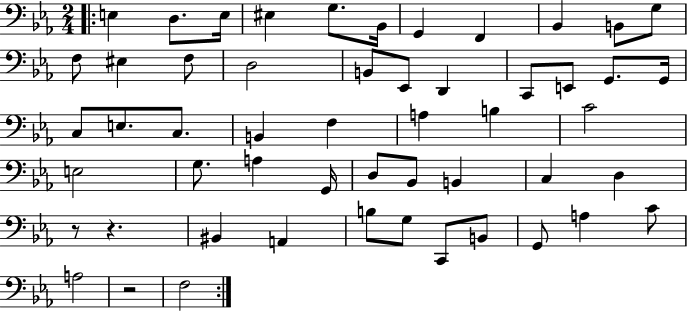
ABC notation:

X:1
T:
M:2/4
L:1/8
K:Eb clef=bass
|: =E,2 D,3/2 =E,/2 | ^E,2 G,3/2 B,,/2 | G,,2 F,,2 | B,,2 =B,, G, |
F, ^E,2 F, | D,4 | =B,, E,, D,,2 | C,, =E,, G,,3/2 G,,/2 |
C, =E,3/2 C,3/2 | =B,,2 F,2 | =A,2 =B,2 | C4 |
=E,4 | G,3/2 =A,2 G,,/2 | D, B,, =B,,2 | C,2 D,2 |
z z3 | ^B,,2 =A,,2 | =B, G, C,, =B,, | G,, =A,2 C |
=A,4 | z4 | F,4 :|